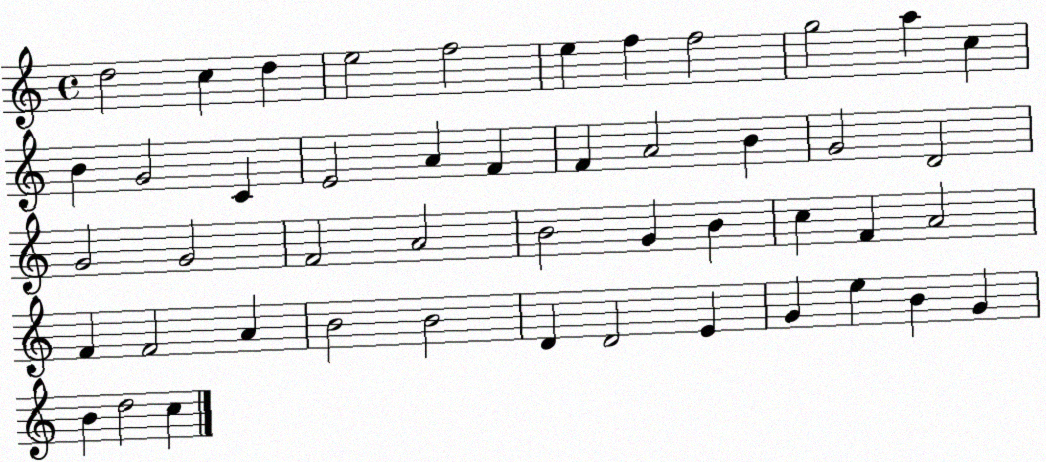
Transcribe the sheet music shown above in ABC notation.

X:1
T:
M:C
L:1/8
K:C
d4 c2 d2 | e4 f4 | e2 f2 f4 | g4 a2 c2 |
B2 G4 C2 | E4 A2 F2 | F2 A4 B2 | G4 D4 |
G4 G4 | F4 A4 | B4 G2 B2 | c2 F2 A4 |
F2 F4 A2 | B4 B4 | D2 D4 E2 | G2 e2 B2 G2 |
B2 d4 c2 |]